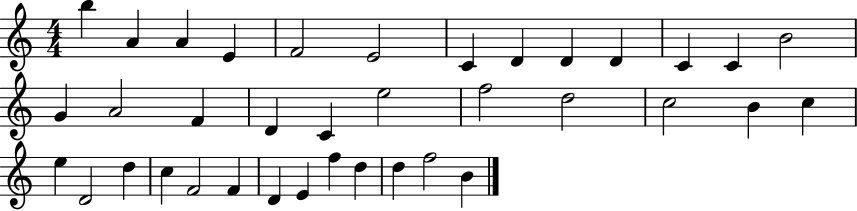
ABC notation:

X:1
T:
M:4/4
L:1/8
K:C
b2 A2 A2 E2 | F4 E4 | C2 D2 D2 D2 | C2 C2 B4 |
G2 A4 F2 | D2 C2 e4 | f4 d4 | c4 B2 c2 |
e2 D4 d2 | c2 F4 F2 | D2 E2 f2 d2 | d2 f4 B2 |]